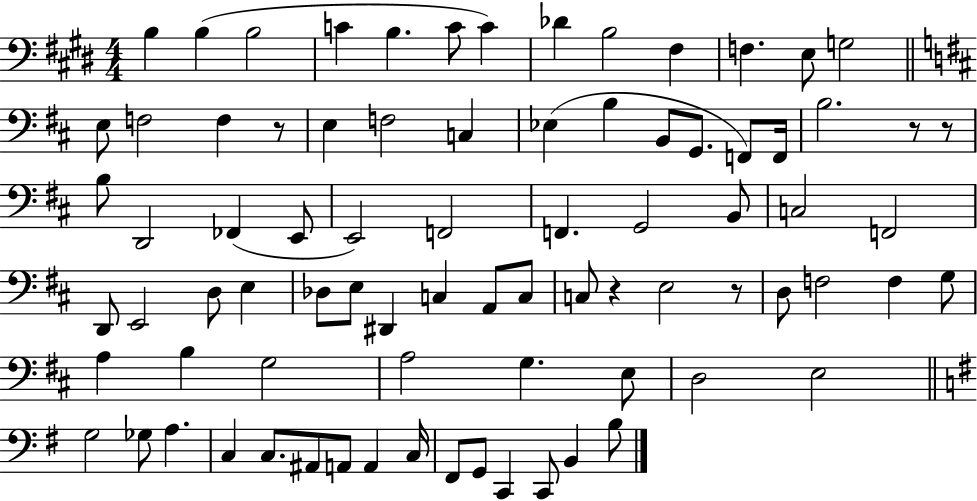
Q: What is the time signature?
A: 4/4